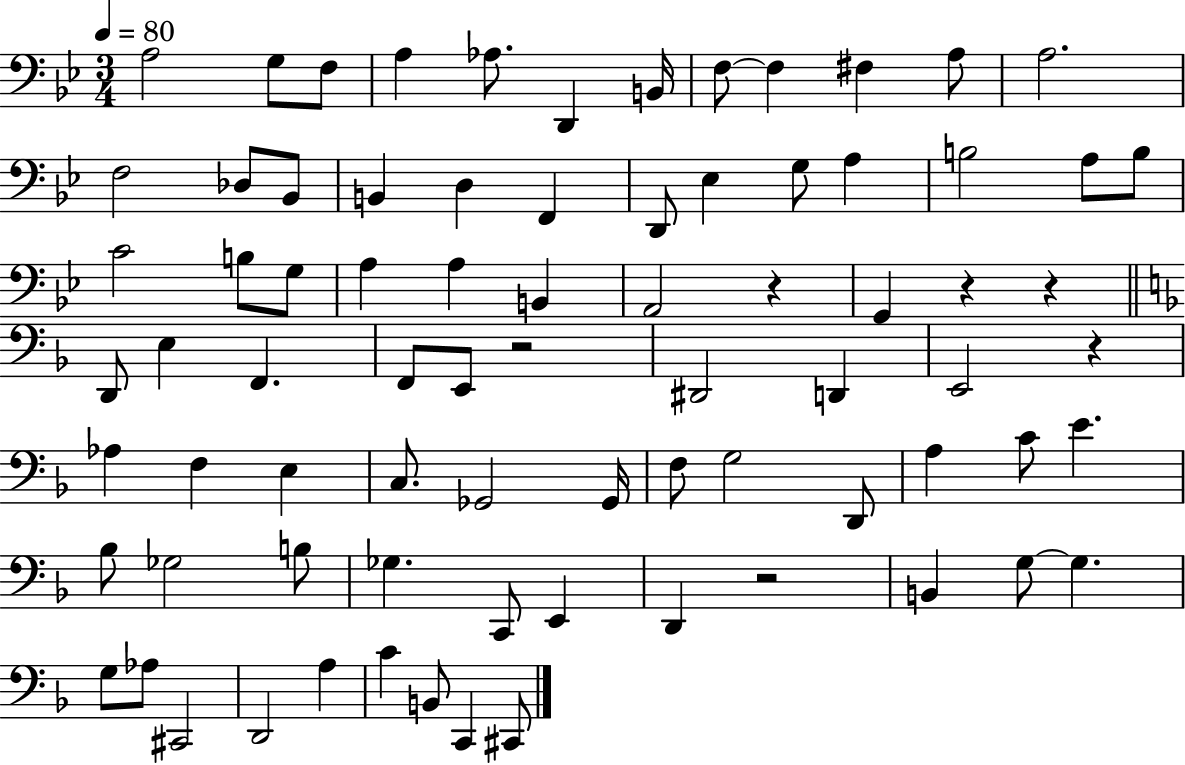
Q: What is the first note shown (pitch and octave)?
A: A3